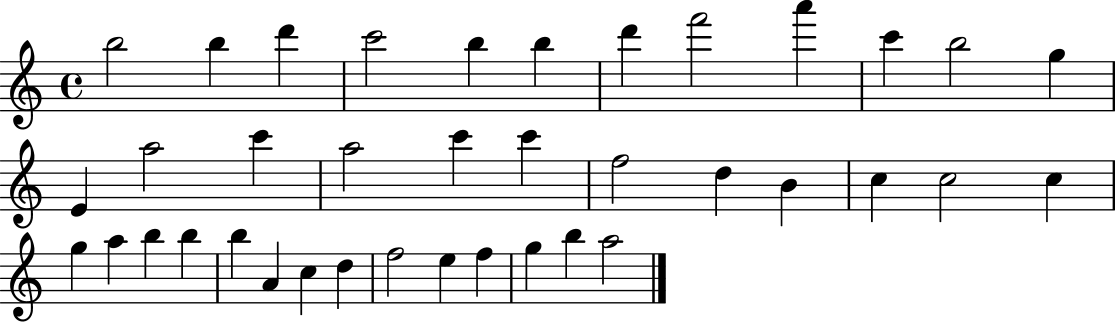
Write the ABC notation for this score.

X:1
T:
M:C
L:1/8
K:C
b4 b2 d'2 | c'4 b2 b2 | d'2 f'4 a'2 | c'2 b4 g2 |
E2 a4 c'2 | a4 c'2 c'2 | f4 d2 B2 | c2 c4 c2 |
g2 a2 b2 b2 | b2 A2 c2 d2 | f4 e2 f2 | g2 b2 a4 |]